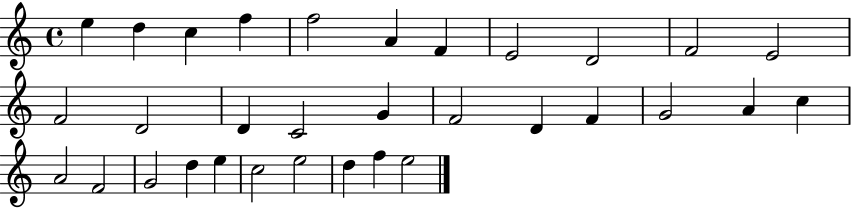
X:1
T:
M:C
L:1/8
K:C
e2 d2 c2 f2 | f4 A2 F2 | E4 D4 | F4 E4 |
F4 D4 | D2 C4 G2 | F4 D2 F2 | G4 A2 c2 |
A4 F4 | G4 d2 e2 | c4 e4 | d2 f2 e4 |]